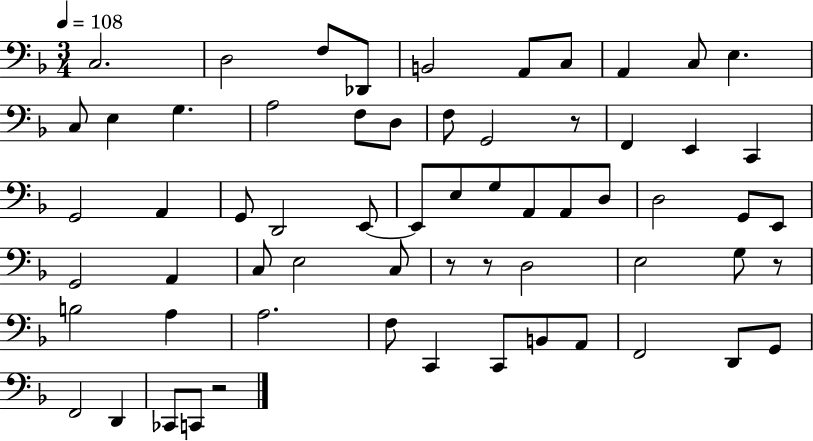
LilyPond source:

{
  \clef bass
  \numericTimeSignature
  \time 3/4
  \key f \major
  \tempo 4 = 108
  c2. | d2 f8 des,8 | b,2 a,8 c8 | a,4 c8 e4. | \break c8 e4 g4. | a2 f8 d8 | f8 g,2 r8 | f,4 e,4 c,4 | \break g,2 a,4 | g,8 d,2 e,8~ | e,8 e8 g8 a,8 a,8 d8 | d2 g,8 e,8 | \break g,2 a,4 | c8 e2 c8 | r8 r8 d2 | e2 g8 r8 | \break b2 a4 | a2. | f8 c,4 c,8 b,8 a,8 | f,2 d,8 g,8 | \break f,2 d,4 | ces,8 c,8 r2 | \bar "|."
}